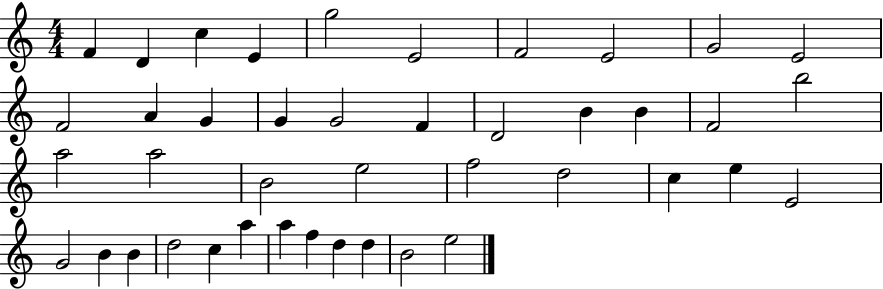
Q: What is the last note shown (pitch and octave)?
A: E5